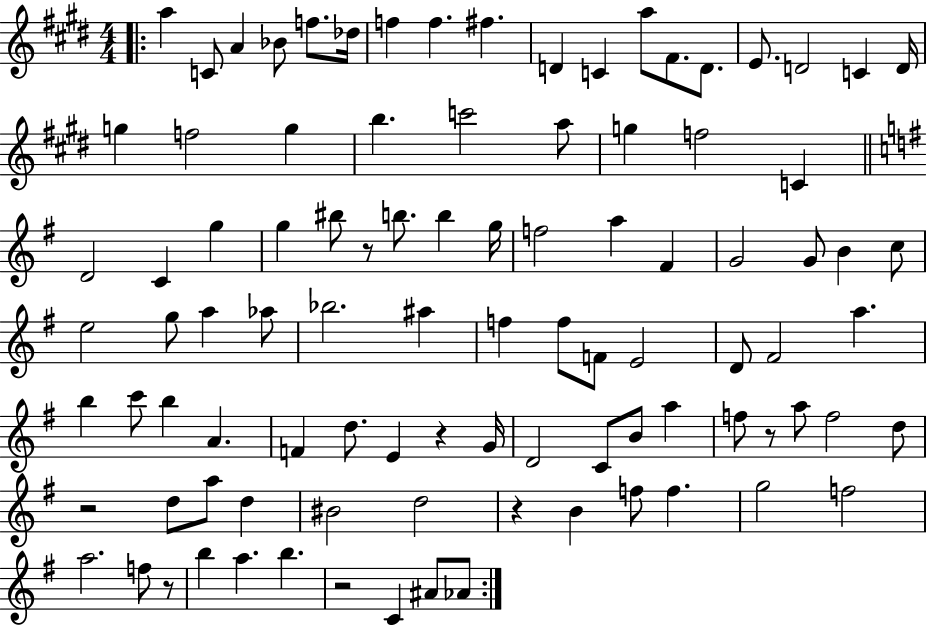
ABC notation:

X:1
T:
M:4/4
L:1/8
K:E
|: a2 =C A2 _B =f3/2 _d/2 | =f2 =f3 ^f3 | =D2 =C2 a F3/2 =D3/2 | E3/2 =D4 =C2 =D/2 |
=g2 =f4 =g2 | b3 =c'4 a | =g2 =f4 =C2 ||
K:G
D4 C2 g2 | g2 ^b z =b3/2 =b2 g/2 | =f4 a2 ^F2 | G4 G B2 c |
e4 g a2 _a | _b6 ^a2 | =f2 =f =F E4 | D F4 a3 |
b2 c' b2 A3 | =F2 d3/2 E2 z2 G/2 | D4 C B a2 | =f z a =f4 d |
z4 d a d2 | ^B4 d4 | z2 B2 =f =f3 | g4 =f4 |
a6 =f z | b2 a3 b3 | z4 C2 ^A _A :|